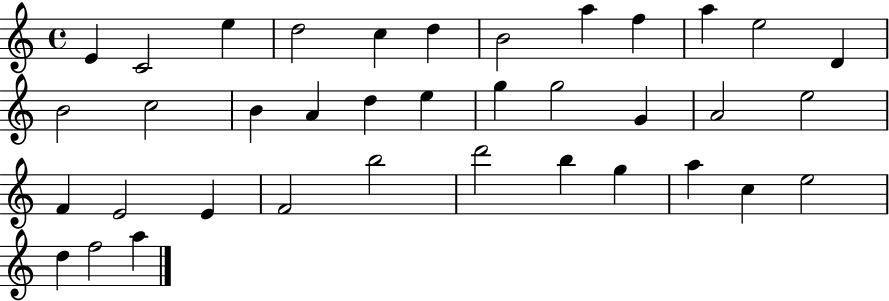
{
  \clef treble
  \time 4/4
  \defaultTimeSignature
  \key c \major
  e'4 c'2 e''4 | d''2 c''4 d''4 | b'2 a''4 f''4 | a''4 e''2 d'4 | \break b'2 c''2 | b'4 a'4 d''4 e''4 | g''4 g''2 g'4 | a'2 e''2 | \break f'4 e'2 e'4 | f'2 b''2 | d'''2 b''4 g''4 | a''4 c''4 e''2 | \break d''4 f''2 a''4 | \bar "|."
}